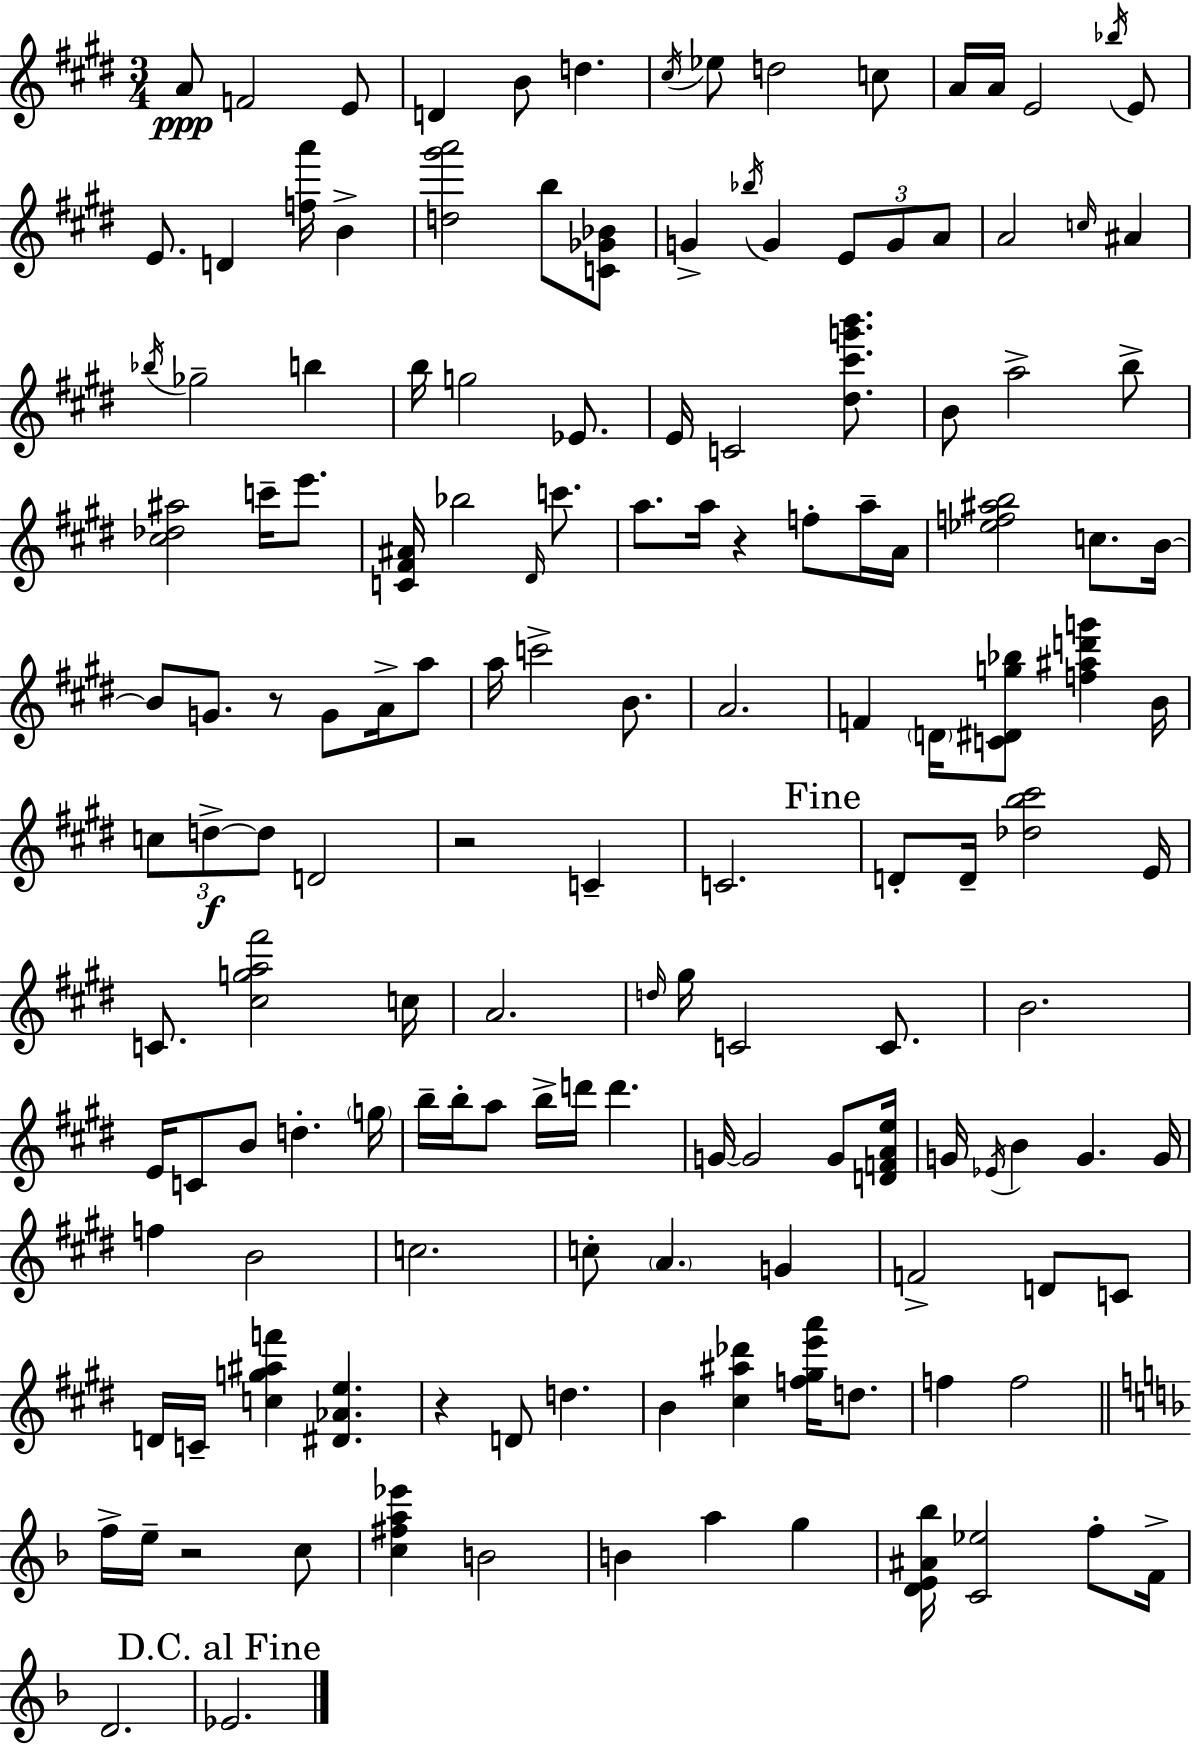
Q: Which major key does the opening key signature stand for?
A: E major